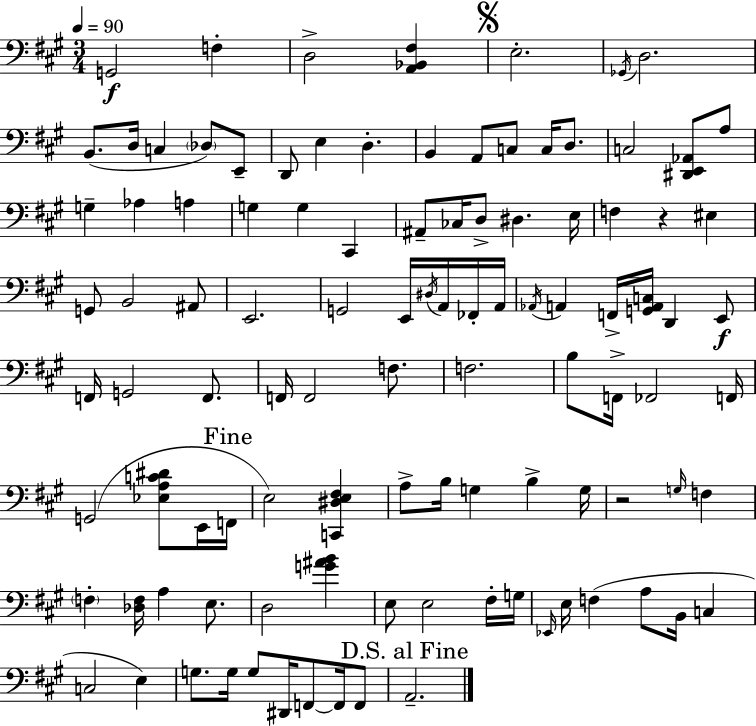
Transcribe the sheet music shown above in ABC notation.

X:1
T:
M:3/4
L:1/8
Q:1/4=90
K:A clef=bass
!f!=G,,4 .=F,2 | !accent!D,4 [A,,_B,,F,]2 !segno!| .E,6 | {/_G,,/2} D,6 |
(B,,3/2 D,/2 =C,2 _D,) !tenuto!E,, | D,, E,2 .D,3 | B,,2 A,, =C, =C,/2 D,3/2 | =C,4 [^D,,E,,_A,,] =A, |
!tenuto!=G,2 _A,2 =A,2 | =G,2 =G,2 C,,2 | !tenuto!^A,, _C,/2 !accent!D, ^D,3 E,/2 | =F,2 z2 ^E,2 |
=G,, B,,4 ^A,, | E,,6 | =G,,4 E,,/2 {/^D,/2} A,,/2 ._F,,/2 A,,/2 | {/_A,,/2} =A,,2 !accent!=F,,/2 [=G,,=A,,=C,]/2 D,,2 !f!E,, |
=F,,/2 =G,,4 =F,,3/2 | =F,,/2 =F,,4 =F,3/2 | =F,6 | B, !accent!=F,,/2 _F,,4 =F,,/2 |
(=G,,4 [_E,A,=C^D] =E,,/2 =F,,/2 "^Fine"| E,4) [=C,,^D,E,F,]2 | !accent!A, B,/2 =G,2 !accent!B,2 =G,/2 | z4 {=G,/2} =F,2 |
.=F,2 [_D,=F,]/2 A,2 E,3/2 | D,4 [=G^AB]2 | E, E,4 .F,/2 =G,/2 | {_E,,/2} =E,/2 (=F,2 A, B,,/2 =C,2 |
=C,4 E,2) | =G,3/2 =G,/2 =G, ^D,,/2 =F,,- =F,,/2 =F,, | !tenuto!A,,6 "^D.S. al Fine"|]